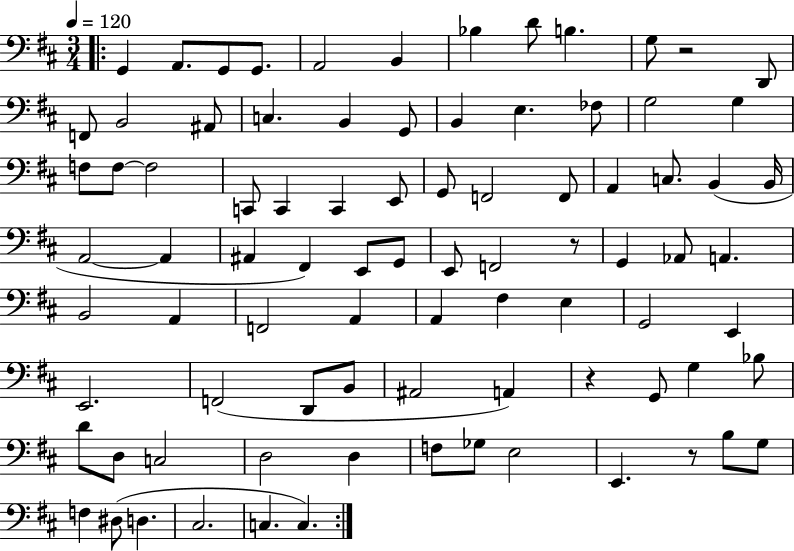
{
  \clef bass
  \numericTimeSignature
  \time 3/4
  \key d \major
  \tempo 4 = 120
  \repeat volta 2 { \bar ".|:" g,4 a,8. g,8 g,8. | a,2 b,4 | bes4 d'8 b4. | g8 r2 d,8 | \break f,8 b,2 ais,8 | c4. b,4 g,8 | b,4 e4. fes8 | g2 g4 | \break f8 f8~ f2 | c,8 c,4 c,4 e,8 | g,8 f,2 f,8 | a,4 c8. b,4( b,16 | \break a,2~ a,4 | ais,4 fis,4) e,8 g,8 | e,8 f,2 r8 | g,4 aes,8 a,4. | \break b,2 a,4 | f,2 a,4 | a,4 fis4 e4 | g,2 e,4 | \break e,2. | f,2( d,8 b,8 | ais,2 a,4) | r4 g,8 g4 bes8 | \break d'8 d8 c2 | d2 d4 | f8 ges8 e2 | e,4. r8 b8 g8 | \break f4 dis8( d4. | cis2. | c4. c4.) | }
}